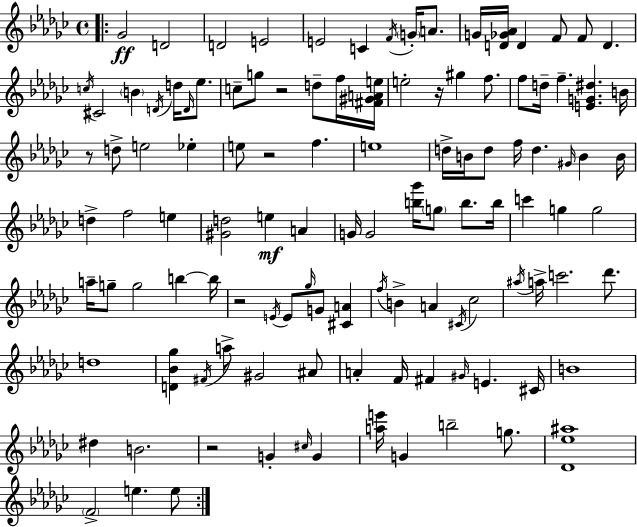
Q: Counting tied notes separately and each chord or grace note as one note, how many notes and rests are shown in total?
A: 115